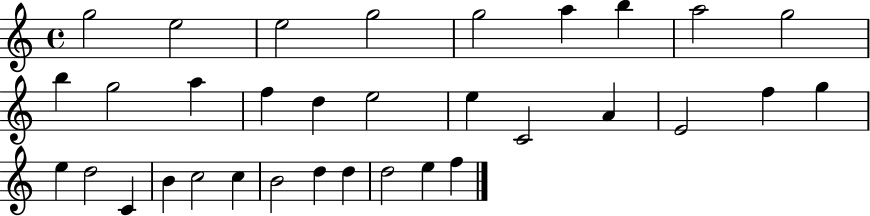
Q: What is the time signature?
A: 4/4